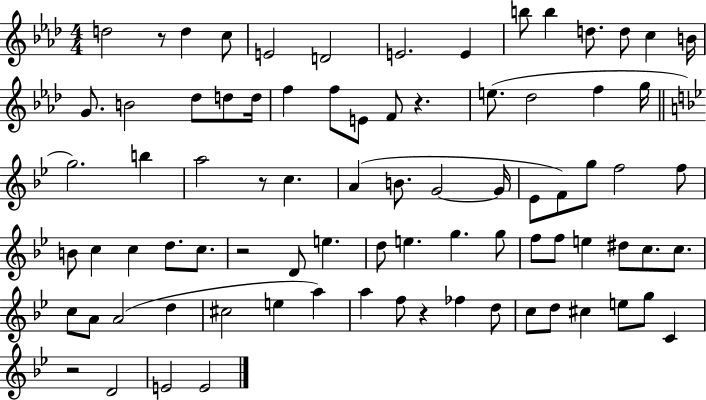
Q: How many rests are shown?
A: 6